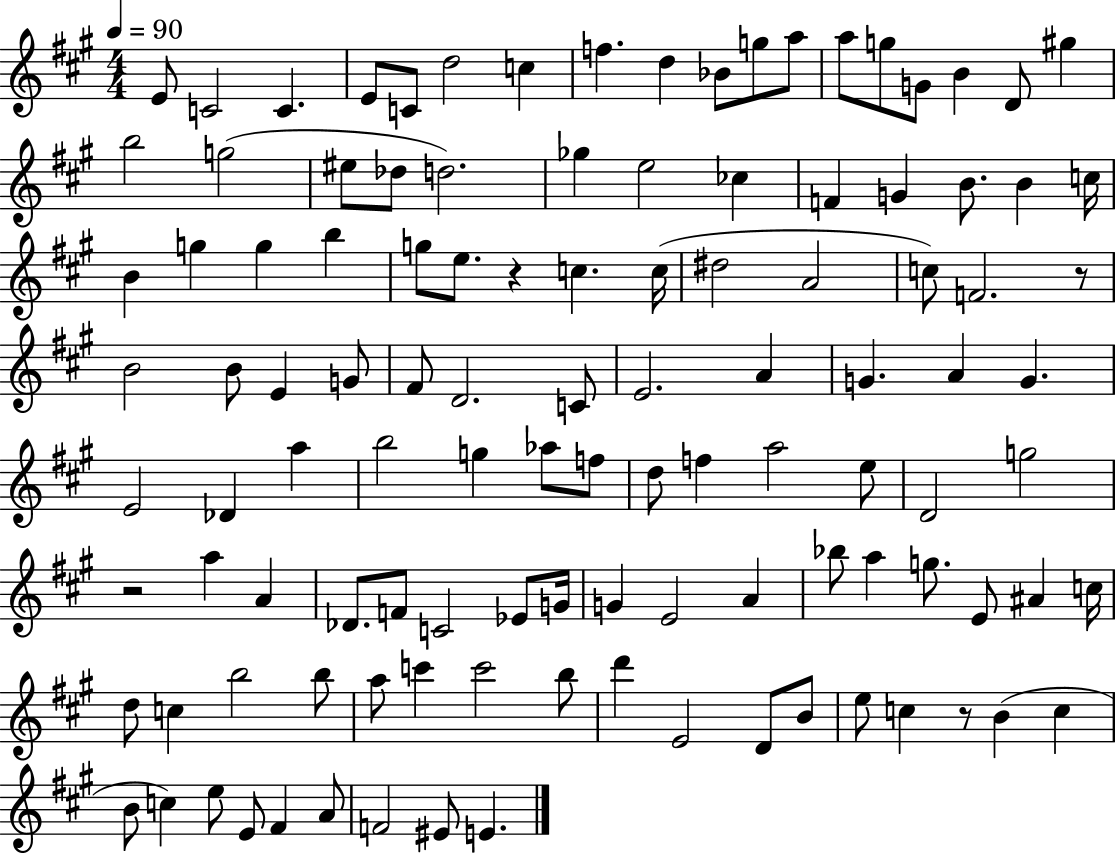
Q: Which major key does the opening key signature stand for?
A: A major